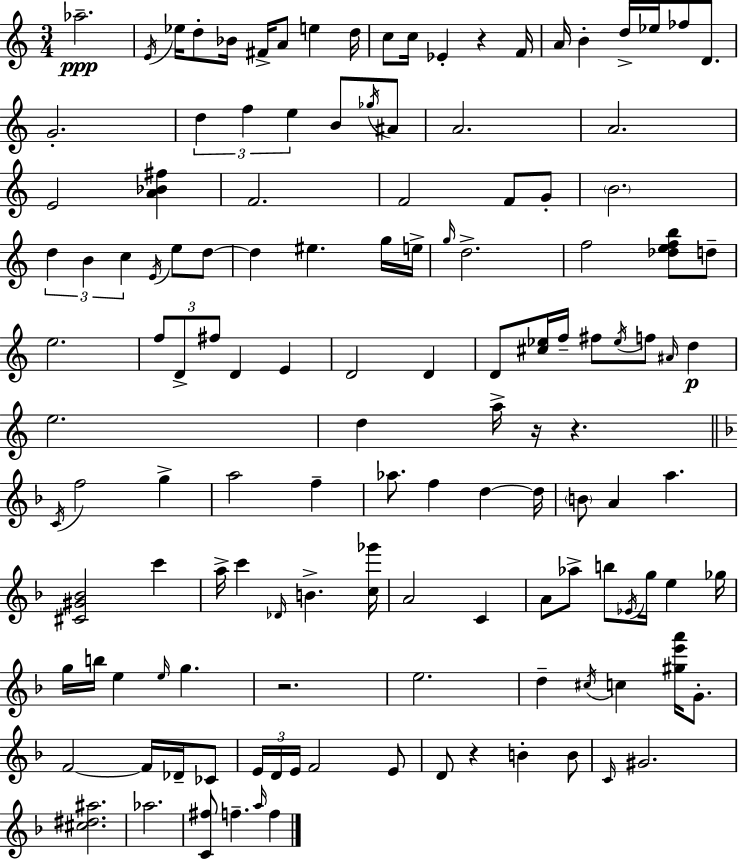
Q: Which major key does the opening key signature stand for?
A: C major